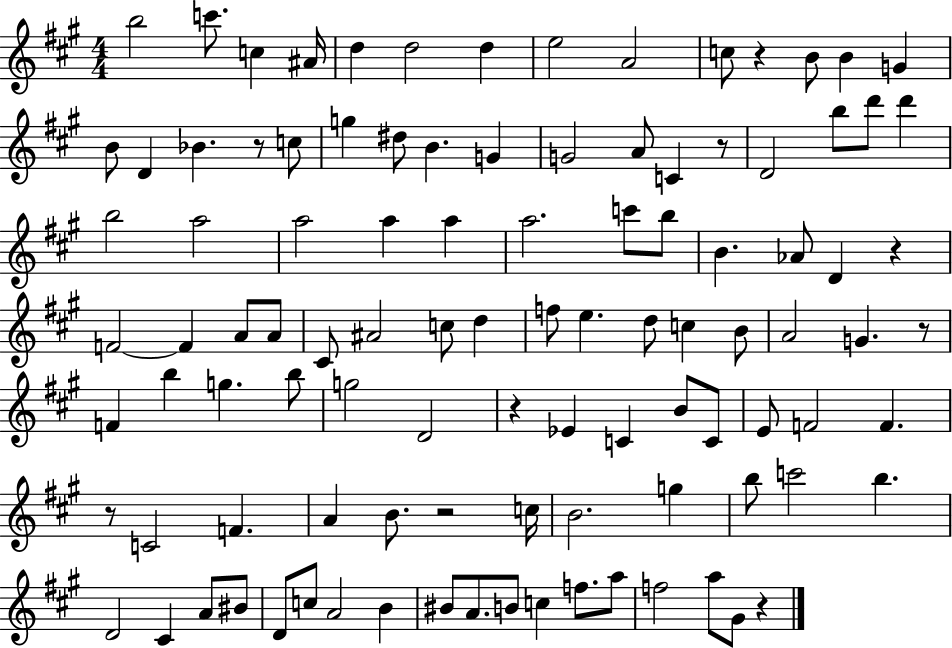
{
  \clef treble
  \numericTimeSignature
  \time 4/4
  \key a \major
  b''2 c'''8. c''4 ais'16 | d''4 d''2 d''4 | e''2 a'2 | c''8 r4 b'8 b'4 g'4 | \break b'8 d'4 bes'4. r8 c''8 | g''4 dis''8 b'4. g'4 | g'2 a'8 c'4 r8 | d'2 b''8 d'''8 d'''4 | \break b''2 a''2 | a''2 a''4 a''4 | a''2. c'''8 b''8 | b'4. aes'8 d'4 r4 | \break f'2~ f'4 a'8 a'8 | cis'8 ais'2 c''8 d''4 | f''8 e''4. d''8 c''4 b'8 | a'2 g'4. r8 | \break f'4 b''4 g''4. b''8 | g''2 d'2 | r4 ees'4 c'4 b'8 c'8 | e'8 f'2 f'4. | \break r8 c'2 f'4. | a'4 b'8. r2 c''16 | b'2. g''4 | b''8 c'''2 b''4. | \break d'2 cis'4 a'8 bis'8 | d'8 c''8 a'2 b'4 | bis'8 a'8. b'8 c''4 f''8. a''8 | f''2 a''8 gis'8 r4 | \break \bar "|."
}